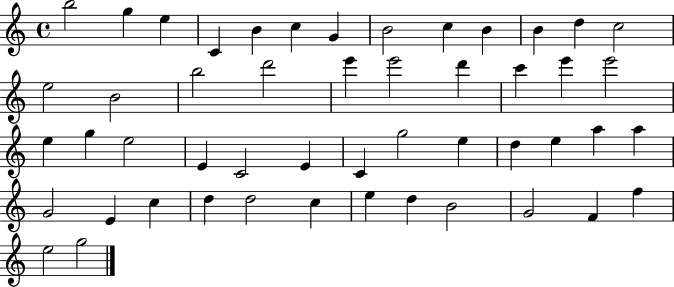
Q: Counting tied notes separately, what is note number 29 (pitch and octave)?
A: E4